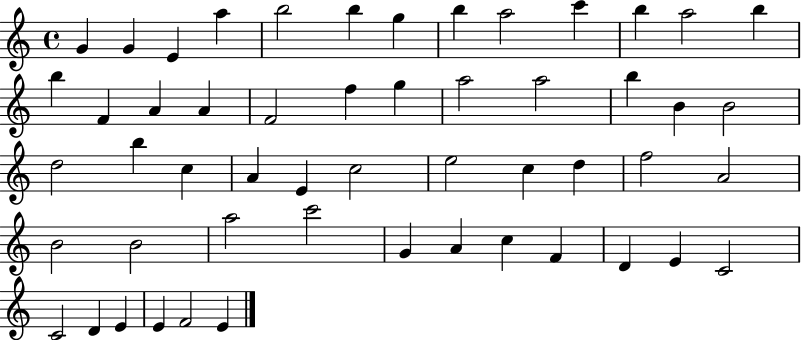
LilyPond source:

{
  \clef treble
  \time 4/4
  \defaultTimeSignature
  \key c \major
  g'4 g'4 e'4 a''4 | b''2 b''4 g''4 | b''4 a''2 c'''4 | b''4 a''2 b''4 | \break b''4 f'4 a'4 a'4 | f'2 f''4 g''4 | a''2 a''2 | b''4 b'4 b'2 | \break d''2 b''4 c''4 | a'4 e'4 c''2 | e''2 c''4 d''4 | f''2 a'2 | \break b'2 b'2 | a''2 c'''2 | g'4 a'4 c''4 f'4 | d'4 e'4 c'2 | \break c'2 d'4 e'4 | e'4 f'2 e'4 | \bar "|."
}